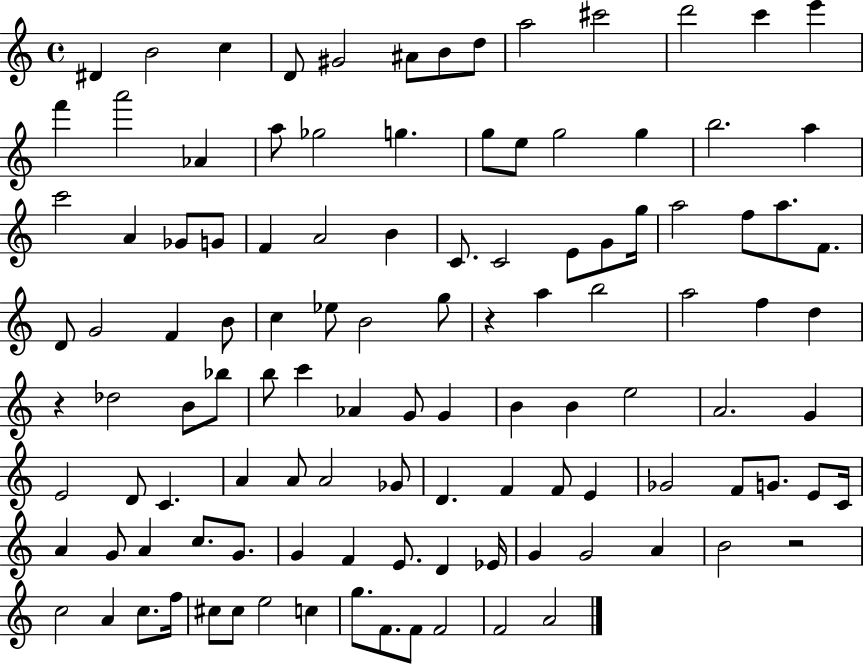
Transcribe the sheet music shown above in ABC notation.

X:1
T:
M:C
L:1/8
K:C
^D2 B4 c2 | D ^G4 ^A B d | a4 ^c'4 | d'4 c'2 e'2 |
f'2 a'4 _A2 | a _g4 =g3 | g e g4 g2 | b6 a2 |
c'4 A2 _G =G | F2 A4 B2 | C3/2 C4 E G g/2 | a4 f a3/2 F3/2 |
D G4 F2 B | c2 _e B4 g | z2 a2 b4 | a4 f2 d2 |
z2 _d4 B _b | b c'2 _A2 G G2 | B2 B2 e4 | A6 G2 |
E4 D C3 | A2 A A4 _G | D3 F2 F E2 | _G4 F =G3/2 E C/2 |
A2 G A2 c3/2 G3/2 | G2 F2 E3/2 D2 _E/2 | G2 G4 A2 | B4 z4 |
c4 A2 c3/2 f/2 | ^c ^c e4 =c2 | g3/2 F3/2 F F4 | F4 A4 |]